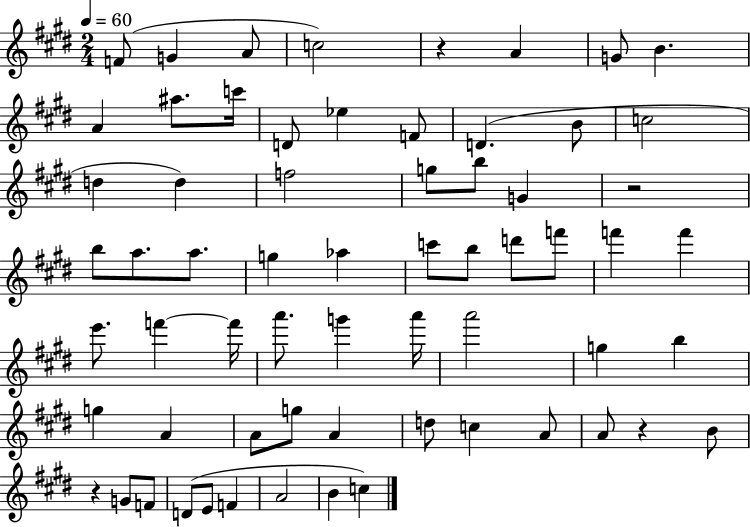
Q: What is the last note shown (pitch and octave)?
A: C5